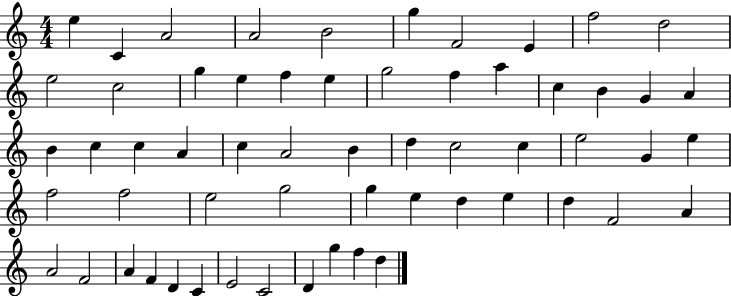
E5/q C4/q A4/h A4/h B4/h G5/q F4/h E4/q F5/h D5/h E5/h C5/h G5/q E5/q F5/q E5/q G5/h F5/q A5/q C5/q B4/q G4/q A4/q B4/q C5/q C5/q A4/q C5/q A4/h B4/q D5/q C5/h C5/q E5/h G4/q E5/q F5/h F5/h E5/h G5/h G5/q E5/q D5/q E5/q D5/q F4/h A4/q A4/h F4/h A4/q F4/q D4/q C4/q E4/h C4/h D4/q G5/q F5/q D5/q